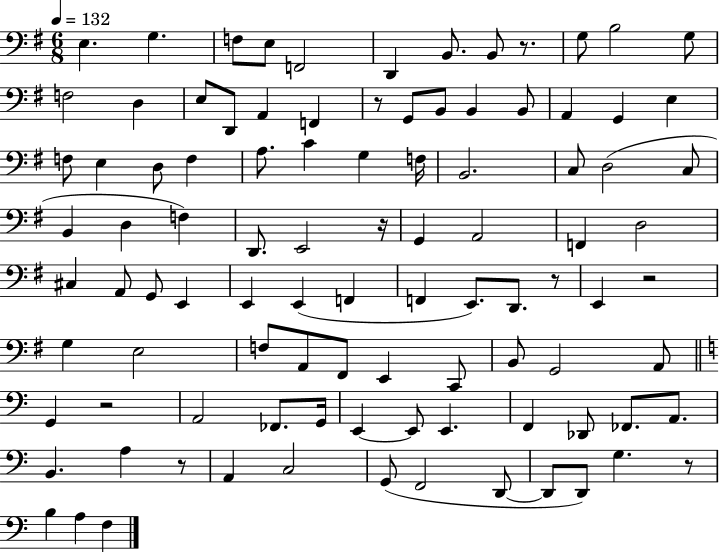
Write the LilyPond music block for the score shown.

{
  \clef bass
  \numericTimeSignature
  \time 6/8
  \key g \major
  \tempo 4 = 132
  e4. g4. | f8 e8 f,2 | d,4 b,8. b,8 r8. | g8 b2 g8 | \break f2 d4 | e8 d,8 a,4 f,4 | r8 g,8 b,8 b,4 b,8 | a,4 g,4 e4 | \break f8 e4 d8 f4 | a8. c'4 g4 f16 | b,2. | c8 d2( c8 | \break b,4 d4 f4) | d,8. e,2 r16 | g,4 a,2 | f,4 d2 | \break cis4 a,8 g,8 e,4 | e,4 e,4( f,4 | f,4 e,8.) d,8. r8 | e,4 r2 | \break g4 e2 | f8 a,8 fis,8 e,4 c,8 | b,8 g,2 a,8 | \bar "||" \break \key c \major g,4 r2 | a,2 fes,8. g,16 | e,4~ e,8 e,4. | f,4 des,8 fes,8. a,8. | \break b,4. a4 r8 | a,4 c2 | g,8( f,2 d,8~ | d,8 d,8) g4. r8 | \break b4 a4 f4 | \bar "|."
}